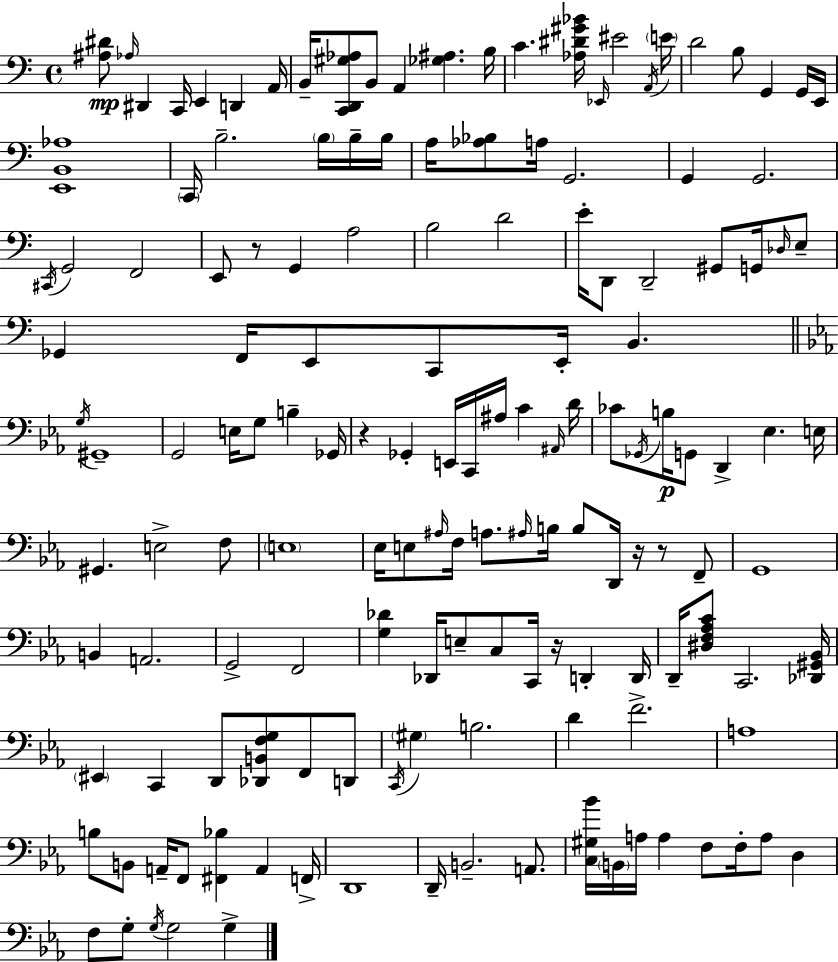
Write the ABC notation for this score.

X:1
T:
M:C
L:1/8
K:Am clef=bass
!mp![^A,^D] {_A,/2} ^D,,2 C,,/2 E,,2 =D,,2 =A,,/2 | !tenuto!B,,/2 [C,,D,,^G,_A,] B,, =A,,2 [_G,^A,]3 B,/2 | C3 [_A,^D^G_B]/2 {_E,,/2} ^E4 {/=A,,/2} =E/2 | D4 B, G,,2 G,,/2 E,,/2 |
[E,,B,,_A,]8 | C,,/2 !tenuto!B,6 B,/2 !tenuto!B,/2 B,/2 | A,/2 [_A,_B,] =A,/2 G,,6 | G,,2 G,,6 |
{/^C,,/2} G,,4 F,,4 | E,, z G,,2 A,4 | B,4 D4 | .E/2 D,, !tenuto!D,,4 ^G,, =G,,/2 {_D,/2} !tenuto!E, |
_G,,2 F,,/2 E,, C,, .E,,/2 B,,3 ||
K:Cm clef=bass
{/G,/2} !tenuto!^G,,8 | G,,4 =E,/2 G, !tenuto!=B,2 _G,,/2 | z2 ._G,,2 =E,,/2 C,,/2 ^A,/2 C2 {^A,,/2} D/2 | _C {/_G,,/2} !p!=B,/2 =G,, !accent!D,,2 E,3 =E,/2 |
^G,,3 !accent!=E,4 F, | =E,8 | E,/2 =E, {^A,/2} F,/2 =A,3/2 {^A,/2} =B,/2 =B, D,,/2 z/2 z !tenuto!F,, | G,,8 |
=B,,2 =A,,6 | !accent!G,,4 F,,4 | [G,_D]2 _D,,/2 !tenuto!=E, C, C,,/2 z/2 .=D,,2 =D,,/2 | !tenuto!D,,/2 [^D,F,A,C] C,,6 [_D,,^G,,B,,]/2 |
^E,,2 C,,2 D,, [_D,,=B,,F,G,] F,, =D,, | {/C,,/2} ^G,2 =B,6 | D2 !accent!F6 | =A,8 |
=B, =B,, !tenuto!=A,,/2 F,, [^F,,_B,]2 =A,,2 !accent!=F,,/2 | D,,8 | !tenuto!D,,/2 !tenuto!=B,,6 =A,,3/2 | [C,^G,B]/2 =B,,/2 =A,/2 =A,2 F, .F,/2 =A, D,2 |
F, .G, {/G,/2} G,4 !accent!G,2 |]